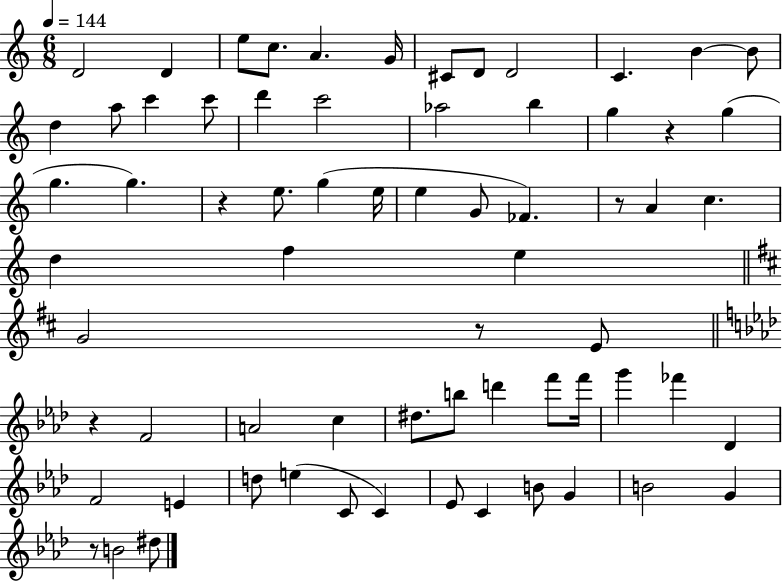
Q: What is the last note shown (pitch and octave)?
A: D#5